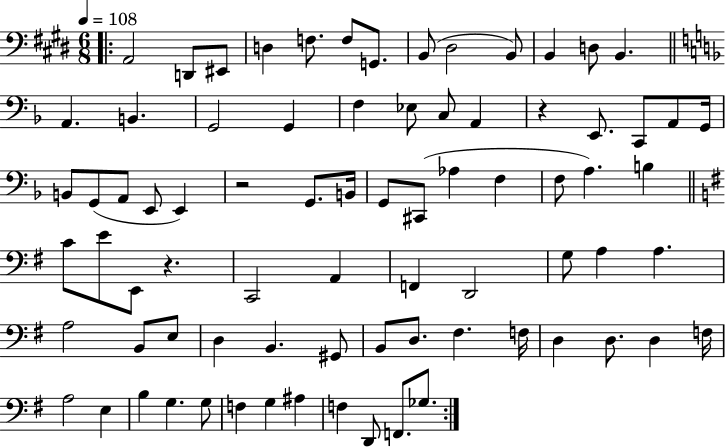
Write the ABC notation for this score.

X:1
T:
M:6/8
L:1/8
Q:1/4=108
K:E clef=bass
|: A,,4 =D,, ^E,, | =D,2 =F,3/2 =F, =G,,3/2 | (B,, D,4 B,,) | B,,2 =D, B,,3 ||
K:F clef=bass
A,,3 =B,,3 | G,,4 G,,2 | F,2 _E, C, A,,2 | z2 E,,3/2 C,, A,, G,,/2 |
=B,, (G,, A,, E,, E,,2) | z4 G,,3/2 =B,,/2 | G,, (^C,, _A,2 F,2 | F, A,3) =B,2 ||
K:Em clef=bass
C E E,, z3 | C,,4 A,,2 | =F,,2 D,,4 | G, A,2 A,3 |
A,4 B,, E, | D,2 B,,3 ^G,, | B,, D,3/2 F,3 =F,/2 | D,2 D,3/2 D,2 =F,/2 |
A,4 E,2 | B,2 G,3 G, | =F,2 G,2 ^A,2 | =F,2 D,, =F,,3/2 _G,3/2 :|